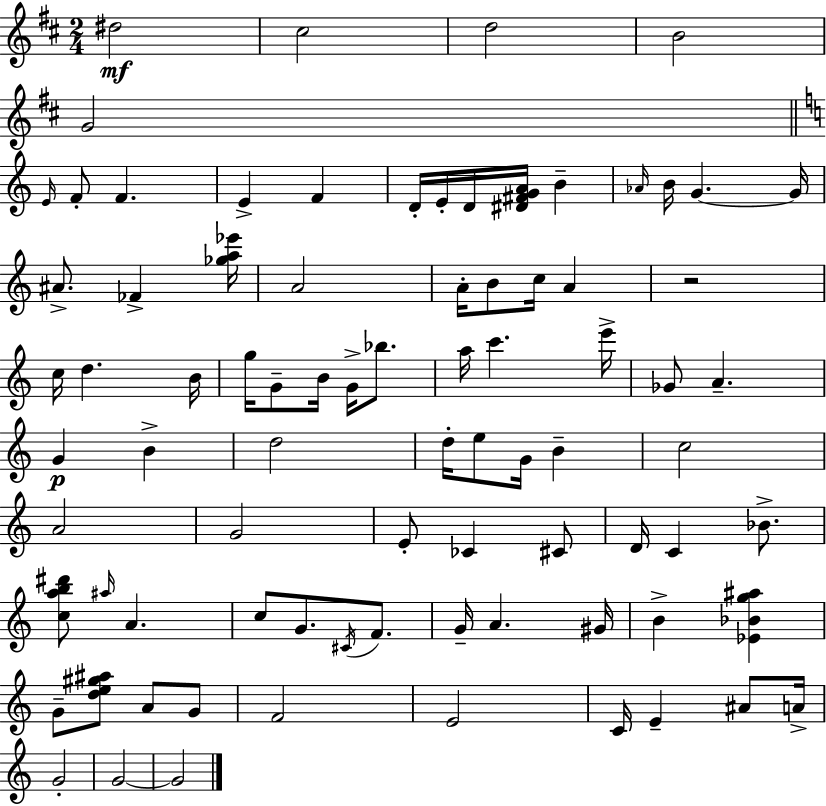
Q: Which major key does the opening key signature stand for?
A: D major